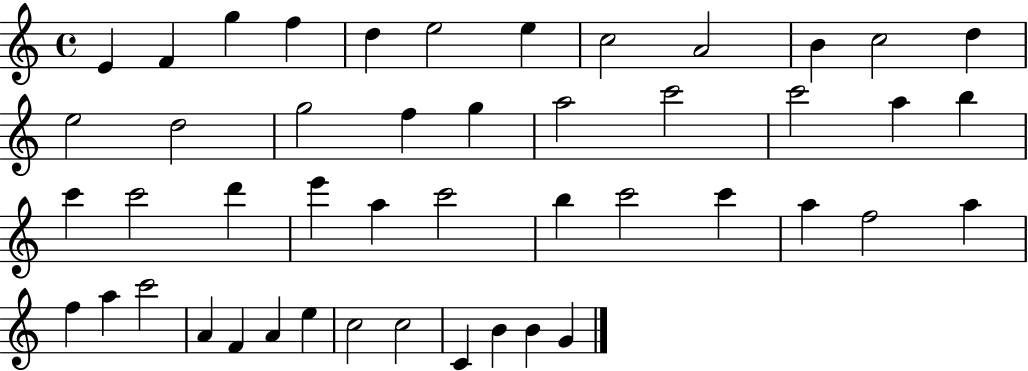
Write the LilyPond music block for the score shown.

{
  \clef treble
  \time 4/4
  \defaultTimeSignature
  \key c \major
  e'4 f'4 g''4 f''4 | d''4 e''2 e''4 | c''2 a'2 | b'4 c''2 d''4 | \break e''2 d''2 | g''2 f''4 g''4 | a''2 c'''2 | c'''2 a''4 b''4 | \break c'''4 c'''2 d'''4 | e'''4 a''4 c'''2 | b''4 c'''2 c'''4 | a''4 f''2 a''4 | \break f''4 a''4 c'''2 | a'4 f'4 a'4 e''4 | c''2 c''2 | c'4 b'4 b'4 g'4 | \break \bar "|."
}